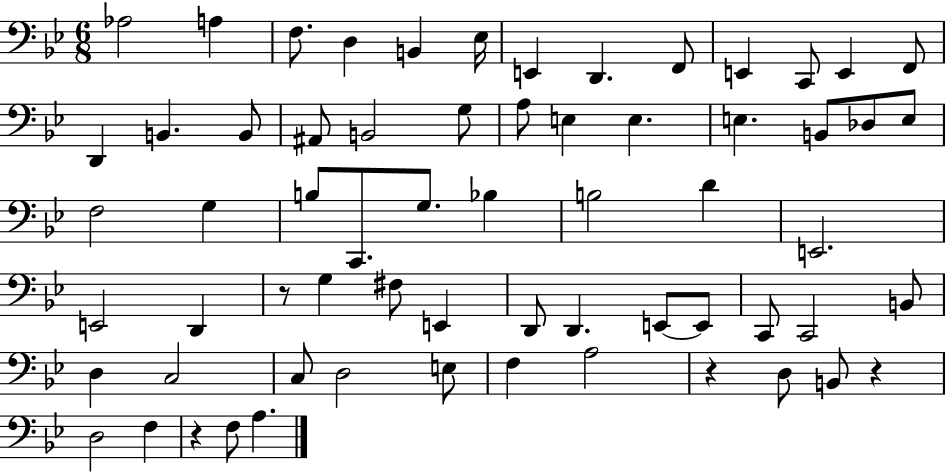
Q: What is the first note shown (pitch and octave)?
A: Ab3